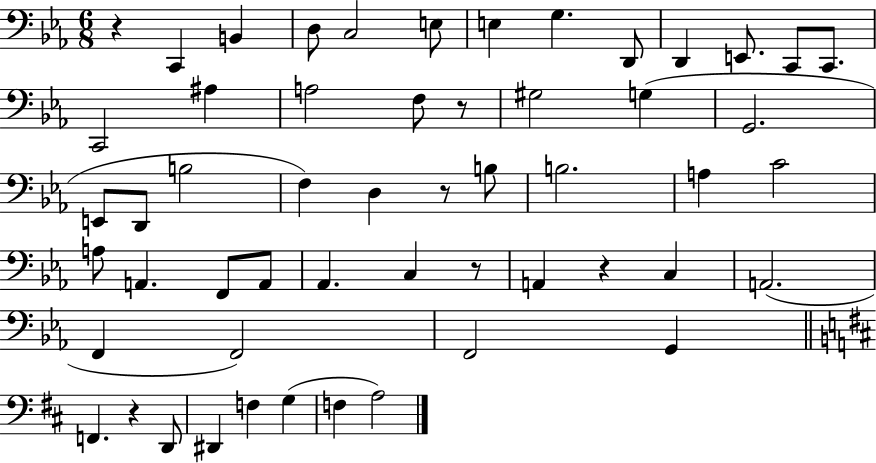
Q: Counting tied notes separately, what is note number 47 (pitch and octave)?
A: F3